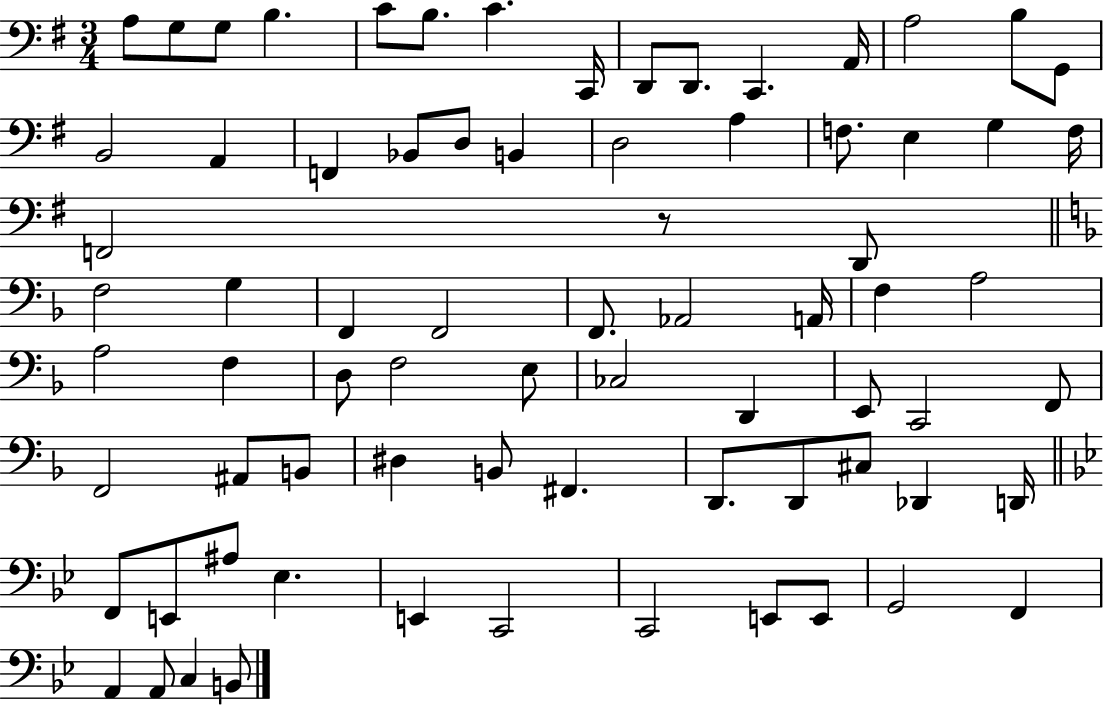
X:1
T:
M:3/4
L:1/8
K:G clef=bass
A, G, G, B,3 | C B,3/2 C3 C,,/2 | D,, D,,3/2 C,,3 A,,/2 | A,4 B, G,, |
B,,4 A,,2 | =F,,2 _B,, D, =B,,2 | D,4 A,2 | =F,3/2 E,2 G,2 =F,/2 |
=F,,4 z D,, ||
K:F clef=bass
F,4 G,2 | F,,2 F,,4 | F,,3/2 _A,,4 =A,,/2 | F,2 A,4 |
A,4 F,2 | D, F,4 E, | _C,4 D,,2 | E,, C,,4 F,, |
F,,4 ^A,, =B,, | ^D,2 =B,, ^F,,3 | D,,3/2 D,, ^C, _D,,2 =D,,/2 ||
K:Gm clef=bass
F,, =E,, ^A, _E,3 | =E,,2 C,,4 | C,,4 =E,, =E,, | G,,4 F,,2 |
A,,2 A,, C,2 =B,, |]